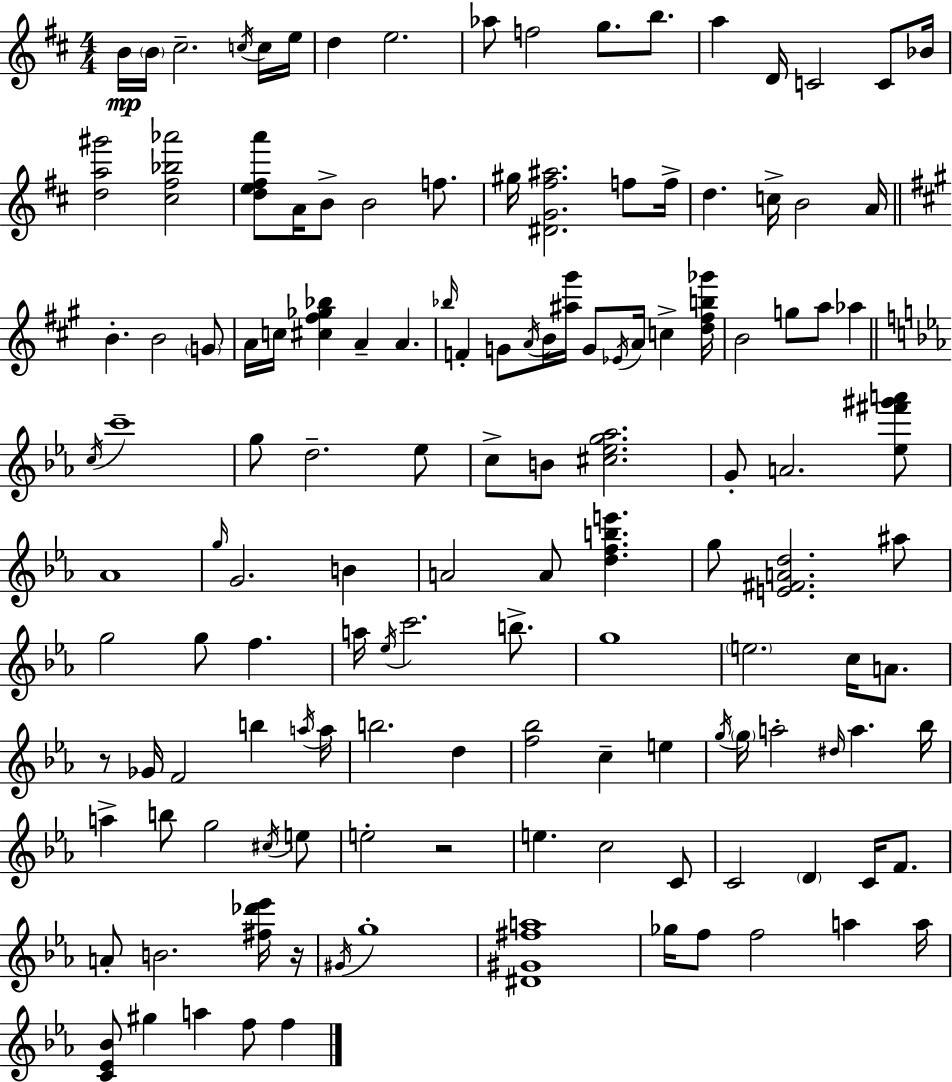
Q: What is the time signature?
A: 4/4